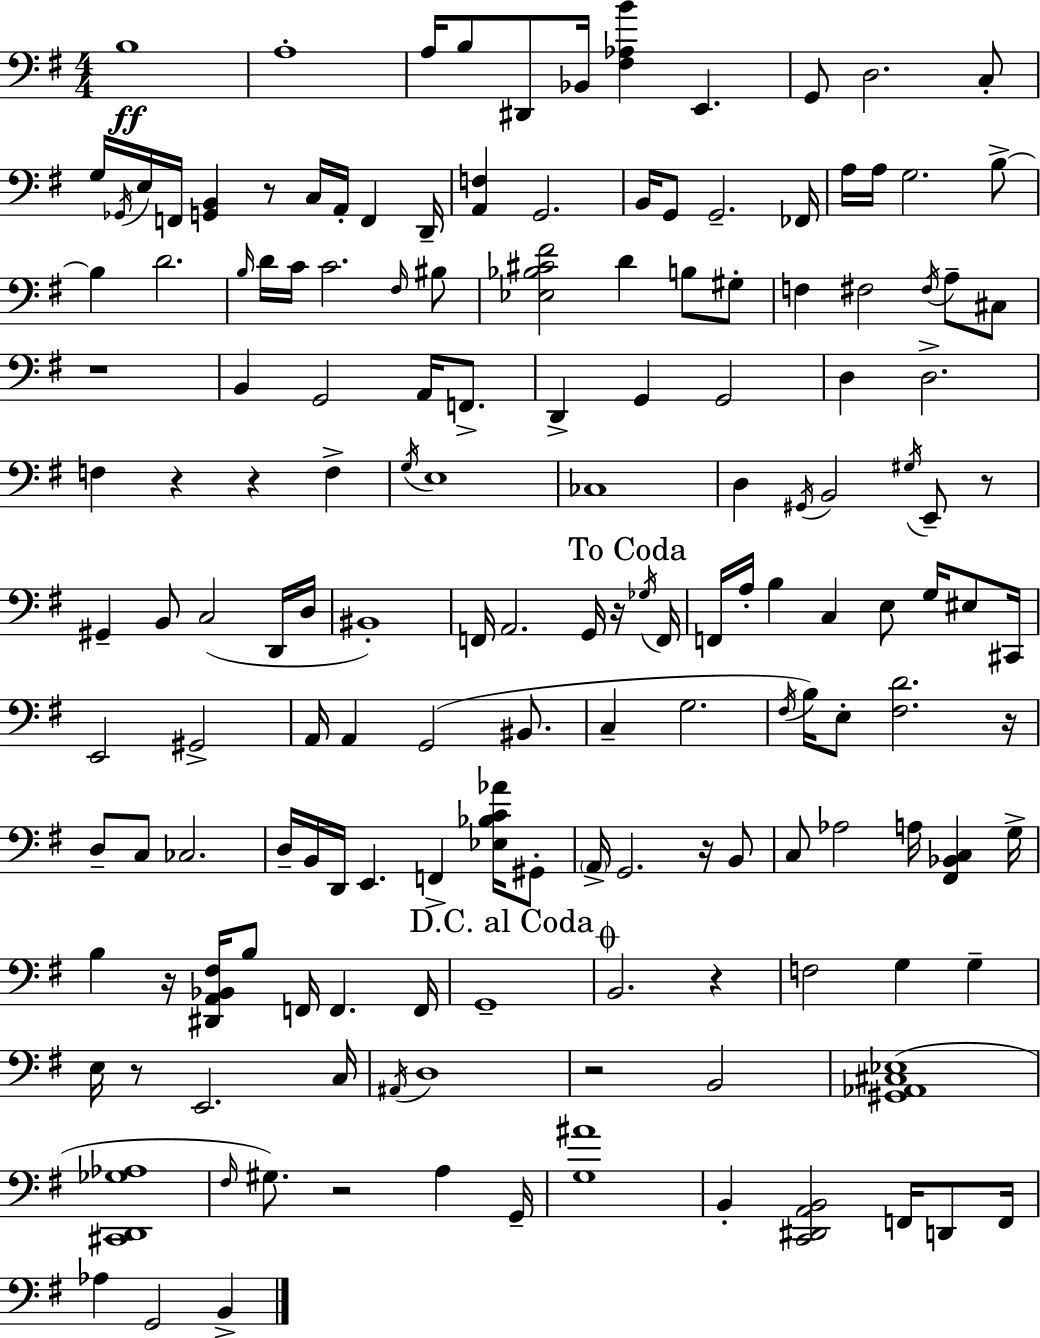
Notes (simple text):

B3/w A3/w A3/s B3/e D#2/e Bb2/s [F#3,Ab3,B4]/q E2/q. G2/e D3/h. C3/e G3/s {Gb2/s} E3/s F2/s [G2,B2]/q R/e C3/s A2/s F2/q D2/s [A2,F3]/q G2/h. B2/s G2/e G2/h. Fb2/s A3/s A3/s G3/h. B3/e B3/q D4/h. {B3/s} D4/s C4/s C4/h. {F#3/s} B#3/e [Eb3,Bb3,C#4,F#4]/h D4/q B3/e G#3/e F3/q F#3/h {F#3/s} A3/e C#3/e R/w B2/q G2/h A2/s F2/e. D2/q G2/q G2/h D3/q D3/h. F3/q R/q R/q F3/q {G3/s} E3/w Cb3/w D3/q {G#2/s} B2/h {G#3/s} E2/e R/e G#2/q B2/e C3/h D2/s D3/s B#2/w F2/s A2/h. G2/s R/s {Gb3/s} F2/s F2/s A3/s B3/q C3/q E3/e G3/s E#3/e C#2/s E2/h G#2/h A2/s A2/q G2/h B#2/e. C3/q G3/h. {F#3/s} B3/s E3/e [F#3,D4]/h. R/s D3/e C3/e Cb3/h. D3/s B2/s D2/s E2/q. F2/q [Eb3,Bb3,C4,Ab4]/s G#2/e A2/s G2/h. R/s B2/e C3/e Ab3/h A3/s [F#2,Bb2,C3]/q G3/s B3/q R/s [D#2,A2,Bb2,F#3]/s B3/e F2/s F2/q. F2/s G2/w B2/h. R/q F3/h G3/q G3/q E3/s R/e E2/h. C3/s {A#2/s} D3/w R/h B2/h [G#2,Ab2,C#3,Eb3]/w [C#2,D2,Gb3,Ab3]/w {F#3/s} G#3/e. R/h A3/q G2/s [G3,A#4]/w B2/q [C2,D#2,A2,B2]/h F2/s D2/e F2/s Ab3/q G2/h B2/q